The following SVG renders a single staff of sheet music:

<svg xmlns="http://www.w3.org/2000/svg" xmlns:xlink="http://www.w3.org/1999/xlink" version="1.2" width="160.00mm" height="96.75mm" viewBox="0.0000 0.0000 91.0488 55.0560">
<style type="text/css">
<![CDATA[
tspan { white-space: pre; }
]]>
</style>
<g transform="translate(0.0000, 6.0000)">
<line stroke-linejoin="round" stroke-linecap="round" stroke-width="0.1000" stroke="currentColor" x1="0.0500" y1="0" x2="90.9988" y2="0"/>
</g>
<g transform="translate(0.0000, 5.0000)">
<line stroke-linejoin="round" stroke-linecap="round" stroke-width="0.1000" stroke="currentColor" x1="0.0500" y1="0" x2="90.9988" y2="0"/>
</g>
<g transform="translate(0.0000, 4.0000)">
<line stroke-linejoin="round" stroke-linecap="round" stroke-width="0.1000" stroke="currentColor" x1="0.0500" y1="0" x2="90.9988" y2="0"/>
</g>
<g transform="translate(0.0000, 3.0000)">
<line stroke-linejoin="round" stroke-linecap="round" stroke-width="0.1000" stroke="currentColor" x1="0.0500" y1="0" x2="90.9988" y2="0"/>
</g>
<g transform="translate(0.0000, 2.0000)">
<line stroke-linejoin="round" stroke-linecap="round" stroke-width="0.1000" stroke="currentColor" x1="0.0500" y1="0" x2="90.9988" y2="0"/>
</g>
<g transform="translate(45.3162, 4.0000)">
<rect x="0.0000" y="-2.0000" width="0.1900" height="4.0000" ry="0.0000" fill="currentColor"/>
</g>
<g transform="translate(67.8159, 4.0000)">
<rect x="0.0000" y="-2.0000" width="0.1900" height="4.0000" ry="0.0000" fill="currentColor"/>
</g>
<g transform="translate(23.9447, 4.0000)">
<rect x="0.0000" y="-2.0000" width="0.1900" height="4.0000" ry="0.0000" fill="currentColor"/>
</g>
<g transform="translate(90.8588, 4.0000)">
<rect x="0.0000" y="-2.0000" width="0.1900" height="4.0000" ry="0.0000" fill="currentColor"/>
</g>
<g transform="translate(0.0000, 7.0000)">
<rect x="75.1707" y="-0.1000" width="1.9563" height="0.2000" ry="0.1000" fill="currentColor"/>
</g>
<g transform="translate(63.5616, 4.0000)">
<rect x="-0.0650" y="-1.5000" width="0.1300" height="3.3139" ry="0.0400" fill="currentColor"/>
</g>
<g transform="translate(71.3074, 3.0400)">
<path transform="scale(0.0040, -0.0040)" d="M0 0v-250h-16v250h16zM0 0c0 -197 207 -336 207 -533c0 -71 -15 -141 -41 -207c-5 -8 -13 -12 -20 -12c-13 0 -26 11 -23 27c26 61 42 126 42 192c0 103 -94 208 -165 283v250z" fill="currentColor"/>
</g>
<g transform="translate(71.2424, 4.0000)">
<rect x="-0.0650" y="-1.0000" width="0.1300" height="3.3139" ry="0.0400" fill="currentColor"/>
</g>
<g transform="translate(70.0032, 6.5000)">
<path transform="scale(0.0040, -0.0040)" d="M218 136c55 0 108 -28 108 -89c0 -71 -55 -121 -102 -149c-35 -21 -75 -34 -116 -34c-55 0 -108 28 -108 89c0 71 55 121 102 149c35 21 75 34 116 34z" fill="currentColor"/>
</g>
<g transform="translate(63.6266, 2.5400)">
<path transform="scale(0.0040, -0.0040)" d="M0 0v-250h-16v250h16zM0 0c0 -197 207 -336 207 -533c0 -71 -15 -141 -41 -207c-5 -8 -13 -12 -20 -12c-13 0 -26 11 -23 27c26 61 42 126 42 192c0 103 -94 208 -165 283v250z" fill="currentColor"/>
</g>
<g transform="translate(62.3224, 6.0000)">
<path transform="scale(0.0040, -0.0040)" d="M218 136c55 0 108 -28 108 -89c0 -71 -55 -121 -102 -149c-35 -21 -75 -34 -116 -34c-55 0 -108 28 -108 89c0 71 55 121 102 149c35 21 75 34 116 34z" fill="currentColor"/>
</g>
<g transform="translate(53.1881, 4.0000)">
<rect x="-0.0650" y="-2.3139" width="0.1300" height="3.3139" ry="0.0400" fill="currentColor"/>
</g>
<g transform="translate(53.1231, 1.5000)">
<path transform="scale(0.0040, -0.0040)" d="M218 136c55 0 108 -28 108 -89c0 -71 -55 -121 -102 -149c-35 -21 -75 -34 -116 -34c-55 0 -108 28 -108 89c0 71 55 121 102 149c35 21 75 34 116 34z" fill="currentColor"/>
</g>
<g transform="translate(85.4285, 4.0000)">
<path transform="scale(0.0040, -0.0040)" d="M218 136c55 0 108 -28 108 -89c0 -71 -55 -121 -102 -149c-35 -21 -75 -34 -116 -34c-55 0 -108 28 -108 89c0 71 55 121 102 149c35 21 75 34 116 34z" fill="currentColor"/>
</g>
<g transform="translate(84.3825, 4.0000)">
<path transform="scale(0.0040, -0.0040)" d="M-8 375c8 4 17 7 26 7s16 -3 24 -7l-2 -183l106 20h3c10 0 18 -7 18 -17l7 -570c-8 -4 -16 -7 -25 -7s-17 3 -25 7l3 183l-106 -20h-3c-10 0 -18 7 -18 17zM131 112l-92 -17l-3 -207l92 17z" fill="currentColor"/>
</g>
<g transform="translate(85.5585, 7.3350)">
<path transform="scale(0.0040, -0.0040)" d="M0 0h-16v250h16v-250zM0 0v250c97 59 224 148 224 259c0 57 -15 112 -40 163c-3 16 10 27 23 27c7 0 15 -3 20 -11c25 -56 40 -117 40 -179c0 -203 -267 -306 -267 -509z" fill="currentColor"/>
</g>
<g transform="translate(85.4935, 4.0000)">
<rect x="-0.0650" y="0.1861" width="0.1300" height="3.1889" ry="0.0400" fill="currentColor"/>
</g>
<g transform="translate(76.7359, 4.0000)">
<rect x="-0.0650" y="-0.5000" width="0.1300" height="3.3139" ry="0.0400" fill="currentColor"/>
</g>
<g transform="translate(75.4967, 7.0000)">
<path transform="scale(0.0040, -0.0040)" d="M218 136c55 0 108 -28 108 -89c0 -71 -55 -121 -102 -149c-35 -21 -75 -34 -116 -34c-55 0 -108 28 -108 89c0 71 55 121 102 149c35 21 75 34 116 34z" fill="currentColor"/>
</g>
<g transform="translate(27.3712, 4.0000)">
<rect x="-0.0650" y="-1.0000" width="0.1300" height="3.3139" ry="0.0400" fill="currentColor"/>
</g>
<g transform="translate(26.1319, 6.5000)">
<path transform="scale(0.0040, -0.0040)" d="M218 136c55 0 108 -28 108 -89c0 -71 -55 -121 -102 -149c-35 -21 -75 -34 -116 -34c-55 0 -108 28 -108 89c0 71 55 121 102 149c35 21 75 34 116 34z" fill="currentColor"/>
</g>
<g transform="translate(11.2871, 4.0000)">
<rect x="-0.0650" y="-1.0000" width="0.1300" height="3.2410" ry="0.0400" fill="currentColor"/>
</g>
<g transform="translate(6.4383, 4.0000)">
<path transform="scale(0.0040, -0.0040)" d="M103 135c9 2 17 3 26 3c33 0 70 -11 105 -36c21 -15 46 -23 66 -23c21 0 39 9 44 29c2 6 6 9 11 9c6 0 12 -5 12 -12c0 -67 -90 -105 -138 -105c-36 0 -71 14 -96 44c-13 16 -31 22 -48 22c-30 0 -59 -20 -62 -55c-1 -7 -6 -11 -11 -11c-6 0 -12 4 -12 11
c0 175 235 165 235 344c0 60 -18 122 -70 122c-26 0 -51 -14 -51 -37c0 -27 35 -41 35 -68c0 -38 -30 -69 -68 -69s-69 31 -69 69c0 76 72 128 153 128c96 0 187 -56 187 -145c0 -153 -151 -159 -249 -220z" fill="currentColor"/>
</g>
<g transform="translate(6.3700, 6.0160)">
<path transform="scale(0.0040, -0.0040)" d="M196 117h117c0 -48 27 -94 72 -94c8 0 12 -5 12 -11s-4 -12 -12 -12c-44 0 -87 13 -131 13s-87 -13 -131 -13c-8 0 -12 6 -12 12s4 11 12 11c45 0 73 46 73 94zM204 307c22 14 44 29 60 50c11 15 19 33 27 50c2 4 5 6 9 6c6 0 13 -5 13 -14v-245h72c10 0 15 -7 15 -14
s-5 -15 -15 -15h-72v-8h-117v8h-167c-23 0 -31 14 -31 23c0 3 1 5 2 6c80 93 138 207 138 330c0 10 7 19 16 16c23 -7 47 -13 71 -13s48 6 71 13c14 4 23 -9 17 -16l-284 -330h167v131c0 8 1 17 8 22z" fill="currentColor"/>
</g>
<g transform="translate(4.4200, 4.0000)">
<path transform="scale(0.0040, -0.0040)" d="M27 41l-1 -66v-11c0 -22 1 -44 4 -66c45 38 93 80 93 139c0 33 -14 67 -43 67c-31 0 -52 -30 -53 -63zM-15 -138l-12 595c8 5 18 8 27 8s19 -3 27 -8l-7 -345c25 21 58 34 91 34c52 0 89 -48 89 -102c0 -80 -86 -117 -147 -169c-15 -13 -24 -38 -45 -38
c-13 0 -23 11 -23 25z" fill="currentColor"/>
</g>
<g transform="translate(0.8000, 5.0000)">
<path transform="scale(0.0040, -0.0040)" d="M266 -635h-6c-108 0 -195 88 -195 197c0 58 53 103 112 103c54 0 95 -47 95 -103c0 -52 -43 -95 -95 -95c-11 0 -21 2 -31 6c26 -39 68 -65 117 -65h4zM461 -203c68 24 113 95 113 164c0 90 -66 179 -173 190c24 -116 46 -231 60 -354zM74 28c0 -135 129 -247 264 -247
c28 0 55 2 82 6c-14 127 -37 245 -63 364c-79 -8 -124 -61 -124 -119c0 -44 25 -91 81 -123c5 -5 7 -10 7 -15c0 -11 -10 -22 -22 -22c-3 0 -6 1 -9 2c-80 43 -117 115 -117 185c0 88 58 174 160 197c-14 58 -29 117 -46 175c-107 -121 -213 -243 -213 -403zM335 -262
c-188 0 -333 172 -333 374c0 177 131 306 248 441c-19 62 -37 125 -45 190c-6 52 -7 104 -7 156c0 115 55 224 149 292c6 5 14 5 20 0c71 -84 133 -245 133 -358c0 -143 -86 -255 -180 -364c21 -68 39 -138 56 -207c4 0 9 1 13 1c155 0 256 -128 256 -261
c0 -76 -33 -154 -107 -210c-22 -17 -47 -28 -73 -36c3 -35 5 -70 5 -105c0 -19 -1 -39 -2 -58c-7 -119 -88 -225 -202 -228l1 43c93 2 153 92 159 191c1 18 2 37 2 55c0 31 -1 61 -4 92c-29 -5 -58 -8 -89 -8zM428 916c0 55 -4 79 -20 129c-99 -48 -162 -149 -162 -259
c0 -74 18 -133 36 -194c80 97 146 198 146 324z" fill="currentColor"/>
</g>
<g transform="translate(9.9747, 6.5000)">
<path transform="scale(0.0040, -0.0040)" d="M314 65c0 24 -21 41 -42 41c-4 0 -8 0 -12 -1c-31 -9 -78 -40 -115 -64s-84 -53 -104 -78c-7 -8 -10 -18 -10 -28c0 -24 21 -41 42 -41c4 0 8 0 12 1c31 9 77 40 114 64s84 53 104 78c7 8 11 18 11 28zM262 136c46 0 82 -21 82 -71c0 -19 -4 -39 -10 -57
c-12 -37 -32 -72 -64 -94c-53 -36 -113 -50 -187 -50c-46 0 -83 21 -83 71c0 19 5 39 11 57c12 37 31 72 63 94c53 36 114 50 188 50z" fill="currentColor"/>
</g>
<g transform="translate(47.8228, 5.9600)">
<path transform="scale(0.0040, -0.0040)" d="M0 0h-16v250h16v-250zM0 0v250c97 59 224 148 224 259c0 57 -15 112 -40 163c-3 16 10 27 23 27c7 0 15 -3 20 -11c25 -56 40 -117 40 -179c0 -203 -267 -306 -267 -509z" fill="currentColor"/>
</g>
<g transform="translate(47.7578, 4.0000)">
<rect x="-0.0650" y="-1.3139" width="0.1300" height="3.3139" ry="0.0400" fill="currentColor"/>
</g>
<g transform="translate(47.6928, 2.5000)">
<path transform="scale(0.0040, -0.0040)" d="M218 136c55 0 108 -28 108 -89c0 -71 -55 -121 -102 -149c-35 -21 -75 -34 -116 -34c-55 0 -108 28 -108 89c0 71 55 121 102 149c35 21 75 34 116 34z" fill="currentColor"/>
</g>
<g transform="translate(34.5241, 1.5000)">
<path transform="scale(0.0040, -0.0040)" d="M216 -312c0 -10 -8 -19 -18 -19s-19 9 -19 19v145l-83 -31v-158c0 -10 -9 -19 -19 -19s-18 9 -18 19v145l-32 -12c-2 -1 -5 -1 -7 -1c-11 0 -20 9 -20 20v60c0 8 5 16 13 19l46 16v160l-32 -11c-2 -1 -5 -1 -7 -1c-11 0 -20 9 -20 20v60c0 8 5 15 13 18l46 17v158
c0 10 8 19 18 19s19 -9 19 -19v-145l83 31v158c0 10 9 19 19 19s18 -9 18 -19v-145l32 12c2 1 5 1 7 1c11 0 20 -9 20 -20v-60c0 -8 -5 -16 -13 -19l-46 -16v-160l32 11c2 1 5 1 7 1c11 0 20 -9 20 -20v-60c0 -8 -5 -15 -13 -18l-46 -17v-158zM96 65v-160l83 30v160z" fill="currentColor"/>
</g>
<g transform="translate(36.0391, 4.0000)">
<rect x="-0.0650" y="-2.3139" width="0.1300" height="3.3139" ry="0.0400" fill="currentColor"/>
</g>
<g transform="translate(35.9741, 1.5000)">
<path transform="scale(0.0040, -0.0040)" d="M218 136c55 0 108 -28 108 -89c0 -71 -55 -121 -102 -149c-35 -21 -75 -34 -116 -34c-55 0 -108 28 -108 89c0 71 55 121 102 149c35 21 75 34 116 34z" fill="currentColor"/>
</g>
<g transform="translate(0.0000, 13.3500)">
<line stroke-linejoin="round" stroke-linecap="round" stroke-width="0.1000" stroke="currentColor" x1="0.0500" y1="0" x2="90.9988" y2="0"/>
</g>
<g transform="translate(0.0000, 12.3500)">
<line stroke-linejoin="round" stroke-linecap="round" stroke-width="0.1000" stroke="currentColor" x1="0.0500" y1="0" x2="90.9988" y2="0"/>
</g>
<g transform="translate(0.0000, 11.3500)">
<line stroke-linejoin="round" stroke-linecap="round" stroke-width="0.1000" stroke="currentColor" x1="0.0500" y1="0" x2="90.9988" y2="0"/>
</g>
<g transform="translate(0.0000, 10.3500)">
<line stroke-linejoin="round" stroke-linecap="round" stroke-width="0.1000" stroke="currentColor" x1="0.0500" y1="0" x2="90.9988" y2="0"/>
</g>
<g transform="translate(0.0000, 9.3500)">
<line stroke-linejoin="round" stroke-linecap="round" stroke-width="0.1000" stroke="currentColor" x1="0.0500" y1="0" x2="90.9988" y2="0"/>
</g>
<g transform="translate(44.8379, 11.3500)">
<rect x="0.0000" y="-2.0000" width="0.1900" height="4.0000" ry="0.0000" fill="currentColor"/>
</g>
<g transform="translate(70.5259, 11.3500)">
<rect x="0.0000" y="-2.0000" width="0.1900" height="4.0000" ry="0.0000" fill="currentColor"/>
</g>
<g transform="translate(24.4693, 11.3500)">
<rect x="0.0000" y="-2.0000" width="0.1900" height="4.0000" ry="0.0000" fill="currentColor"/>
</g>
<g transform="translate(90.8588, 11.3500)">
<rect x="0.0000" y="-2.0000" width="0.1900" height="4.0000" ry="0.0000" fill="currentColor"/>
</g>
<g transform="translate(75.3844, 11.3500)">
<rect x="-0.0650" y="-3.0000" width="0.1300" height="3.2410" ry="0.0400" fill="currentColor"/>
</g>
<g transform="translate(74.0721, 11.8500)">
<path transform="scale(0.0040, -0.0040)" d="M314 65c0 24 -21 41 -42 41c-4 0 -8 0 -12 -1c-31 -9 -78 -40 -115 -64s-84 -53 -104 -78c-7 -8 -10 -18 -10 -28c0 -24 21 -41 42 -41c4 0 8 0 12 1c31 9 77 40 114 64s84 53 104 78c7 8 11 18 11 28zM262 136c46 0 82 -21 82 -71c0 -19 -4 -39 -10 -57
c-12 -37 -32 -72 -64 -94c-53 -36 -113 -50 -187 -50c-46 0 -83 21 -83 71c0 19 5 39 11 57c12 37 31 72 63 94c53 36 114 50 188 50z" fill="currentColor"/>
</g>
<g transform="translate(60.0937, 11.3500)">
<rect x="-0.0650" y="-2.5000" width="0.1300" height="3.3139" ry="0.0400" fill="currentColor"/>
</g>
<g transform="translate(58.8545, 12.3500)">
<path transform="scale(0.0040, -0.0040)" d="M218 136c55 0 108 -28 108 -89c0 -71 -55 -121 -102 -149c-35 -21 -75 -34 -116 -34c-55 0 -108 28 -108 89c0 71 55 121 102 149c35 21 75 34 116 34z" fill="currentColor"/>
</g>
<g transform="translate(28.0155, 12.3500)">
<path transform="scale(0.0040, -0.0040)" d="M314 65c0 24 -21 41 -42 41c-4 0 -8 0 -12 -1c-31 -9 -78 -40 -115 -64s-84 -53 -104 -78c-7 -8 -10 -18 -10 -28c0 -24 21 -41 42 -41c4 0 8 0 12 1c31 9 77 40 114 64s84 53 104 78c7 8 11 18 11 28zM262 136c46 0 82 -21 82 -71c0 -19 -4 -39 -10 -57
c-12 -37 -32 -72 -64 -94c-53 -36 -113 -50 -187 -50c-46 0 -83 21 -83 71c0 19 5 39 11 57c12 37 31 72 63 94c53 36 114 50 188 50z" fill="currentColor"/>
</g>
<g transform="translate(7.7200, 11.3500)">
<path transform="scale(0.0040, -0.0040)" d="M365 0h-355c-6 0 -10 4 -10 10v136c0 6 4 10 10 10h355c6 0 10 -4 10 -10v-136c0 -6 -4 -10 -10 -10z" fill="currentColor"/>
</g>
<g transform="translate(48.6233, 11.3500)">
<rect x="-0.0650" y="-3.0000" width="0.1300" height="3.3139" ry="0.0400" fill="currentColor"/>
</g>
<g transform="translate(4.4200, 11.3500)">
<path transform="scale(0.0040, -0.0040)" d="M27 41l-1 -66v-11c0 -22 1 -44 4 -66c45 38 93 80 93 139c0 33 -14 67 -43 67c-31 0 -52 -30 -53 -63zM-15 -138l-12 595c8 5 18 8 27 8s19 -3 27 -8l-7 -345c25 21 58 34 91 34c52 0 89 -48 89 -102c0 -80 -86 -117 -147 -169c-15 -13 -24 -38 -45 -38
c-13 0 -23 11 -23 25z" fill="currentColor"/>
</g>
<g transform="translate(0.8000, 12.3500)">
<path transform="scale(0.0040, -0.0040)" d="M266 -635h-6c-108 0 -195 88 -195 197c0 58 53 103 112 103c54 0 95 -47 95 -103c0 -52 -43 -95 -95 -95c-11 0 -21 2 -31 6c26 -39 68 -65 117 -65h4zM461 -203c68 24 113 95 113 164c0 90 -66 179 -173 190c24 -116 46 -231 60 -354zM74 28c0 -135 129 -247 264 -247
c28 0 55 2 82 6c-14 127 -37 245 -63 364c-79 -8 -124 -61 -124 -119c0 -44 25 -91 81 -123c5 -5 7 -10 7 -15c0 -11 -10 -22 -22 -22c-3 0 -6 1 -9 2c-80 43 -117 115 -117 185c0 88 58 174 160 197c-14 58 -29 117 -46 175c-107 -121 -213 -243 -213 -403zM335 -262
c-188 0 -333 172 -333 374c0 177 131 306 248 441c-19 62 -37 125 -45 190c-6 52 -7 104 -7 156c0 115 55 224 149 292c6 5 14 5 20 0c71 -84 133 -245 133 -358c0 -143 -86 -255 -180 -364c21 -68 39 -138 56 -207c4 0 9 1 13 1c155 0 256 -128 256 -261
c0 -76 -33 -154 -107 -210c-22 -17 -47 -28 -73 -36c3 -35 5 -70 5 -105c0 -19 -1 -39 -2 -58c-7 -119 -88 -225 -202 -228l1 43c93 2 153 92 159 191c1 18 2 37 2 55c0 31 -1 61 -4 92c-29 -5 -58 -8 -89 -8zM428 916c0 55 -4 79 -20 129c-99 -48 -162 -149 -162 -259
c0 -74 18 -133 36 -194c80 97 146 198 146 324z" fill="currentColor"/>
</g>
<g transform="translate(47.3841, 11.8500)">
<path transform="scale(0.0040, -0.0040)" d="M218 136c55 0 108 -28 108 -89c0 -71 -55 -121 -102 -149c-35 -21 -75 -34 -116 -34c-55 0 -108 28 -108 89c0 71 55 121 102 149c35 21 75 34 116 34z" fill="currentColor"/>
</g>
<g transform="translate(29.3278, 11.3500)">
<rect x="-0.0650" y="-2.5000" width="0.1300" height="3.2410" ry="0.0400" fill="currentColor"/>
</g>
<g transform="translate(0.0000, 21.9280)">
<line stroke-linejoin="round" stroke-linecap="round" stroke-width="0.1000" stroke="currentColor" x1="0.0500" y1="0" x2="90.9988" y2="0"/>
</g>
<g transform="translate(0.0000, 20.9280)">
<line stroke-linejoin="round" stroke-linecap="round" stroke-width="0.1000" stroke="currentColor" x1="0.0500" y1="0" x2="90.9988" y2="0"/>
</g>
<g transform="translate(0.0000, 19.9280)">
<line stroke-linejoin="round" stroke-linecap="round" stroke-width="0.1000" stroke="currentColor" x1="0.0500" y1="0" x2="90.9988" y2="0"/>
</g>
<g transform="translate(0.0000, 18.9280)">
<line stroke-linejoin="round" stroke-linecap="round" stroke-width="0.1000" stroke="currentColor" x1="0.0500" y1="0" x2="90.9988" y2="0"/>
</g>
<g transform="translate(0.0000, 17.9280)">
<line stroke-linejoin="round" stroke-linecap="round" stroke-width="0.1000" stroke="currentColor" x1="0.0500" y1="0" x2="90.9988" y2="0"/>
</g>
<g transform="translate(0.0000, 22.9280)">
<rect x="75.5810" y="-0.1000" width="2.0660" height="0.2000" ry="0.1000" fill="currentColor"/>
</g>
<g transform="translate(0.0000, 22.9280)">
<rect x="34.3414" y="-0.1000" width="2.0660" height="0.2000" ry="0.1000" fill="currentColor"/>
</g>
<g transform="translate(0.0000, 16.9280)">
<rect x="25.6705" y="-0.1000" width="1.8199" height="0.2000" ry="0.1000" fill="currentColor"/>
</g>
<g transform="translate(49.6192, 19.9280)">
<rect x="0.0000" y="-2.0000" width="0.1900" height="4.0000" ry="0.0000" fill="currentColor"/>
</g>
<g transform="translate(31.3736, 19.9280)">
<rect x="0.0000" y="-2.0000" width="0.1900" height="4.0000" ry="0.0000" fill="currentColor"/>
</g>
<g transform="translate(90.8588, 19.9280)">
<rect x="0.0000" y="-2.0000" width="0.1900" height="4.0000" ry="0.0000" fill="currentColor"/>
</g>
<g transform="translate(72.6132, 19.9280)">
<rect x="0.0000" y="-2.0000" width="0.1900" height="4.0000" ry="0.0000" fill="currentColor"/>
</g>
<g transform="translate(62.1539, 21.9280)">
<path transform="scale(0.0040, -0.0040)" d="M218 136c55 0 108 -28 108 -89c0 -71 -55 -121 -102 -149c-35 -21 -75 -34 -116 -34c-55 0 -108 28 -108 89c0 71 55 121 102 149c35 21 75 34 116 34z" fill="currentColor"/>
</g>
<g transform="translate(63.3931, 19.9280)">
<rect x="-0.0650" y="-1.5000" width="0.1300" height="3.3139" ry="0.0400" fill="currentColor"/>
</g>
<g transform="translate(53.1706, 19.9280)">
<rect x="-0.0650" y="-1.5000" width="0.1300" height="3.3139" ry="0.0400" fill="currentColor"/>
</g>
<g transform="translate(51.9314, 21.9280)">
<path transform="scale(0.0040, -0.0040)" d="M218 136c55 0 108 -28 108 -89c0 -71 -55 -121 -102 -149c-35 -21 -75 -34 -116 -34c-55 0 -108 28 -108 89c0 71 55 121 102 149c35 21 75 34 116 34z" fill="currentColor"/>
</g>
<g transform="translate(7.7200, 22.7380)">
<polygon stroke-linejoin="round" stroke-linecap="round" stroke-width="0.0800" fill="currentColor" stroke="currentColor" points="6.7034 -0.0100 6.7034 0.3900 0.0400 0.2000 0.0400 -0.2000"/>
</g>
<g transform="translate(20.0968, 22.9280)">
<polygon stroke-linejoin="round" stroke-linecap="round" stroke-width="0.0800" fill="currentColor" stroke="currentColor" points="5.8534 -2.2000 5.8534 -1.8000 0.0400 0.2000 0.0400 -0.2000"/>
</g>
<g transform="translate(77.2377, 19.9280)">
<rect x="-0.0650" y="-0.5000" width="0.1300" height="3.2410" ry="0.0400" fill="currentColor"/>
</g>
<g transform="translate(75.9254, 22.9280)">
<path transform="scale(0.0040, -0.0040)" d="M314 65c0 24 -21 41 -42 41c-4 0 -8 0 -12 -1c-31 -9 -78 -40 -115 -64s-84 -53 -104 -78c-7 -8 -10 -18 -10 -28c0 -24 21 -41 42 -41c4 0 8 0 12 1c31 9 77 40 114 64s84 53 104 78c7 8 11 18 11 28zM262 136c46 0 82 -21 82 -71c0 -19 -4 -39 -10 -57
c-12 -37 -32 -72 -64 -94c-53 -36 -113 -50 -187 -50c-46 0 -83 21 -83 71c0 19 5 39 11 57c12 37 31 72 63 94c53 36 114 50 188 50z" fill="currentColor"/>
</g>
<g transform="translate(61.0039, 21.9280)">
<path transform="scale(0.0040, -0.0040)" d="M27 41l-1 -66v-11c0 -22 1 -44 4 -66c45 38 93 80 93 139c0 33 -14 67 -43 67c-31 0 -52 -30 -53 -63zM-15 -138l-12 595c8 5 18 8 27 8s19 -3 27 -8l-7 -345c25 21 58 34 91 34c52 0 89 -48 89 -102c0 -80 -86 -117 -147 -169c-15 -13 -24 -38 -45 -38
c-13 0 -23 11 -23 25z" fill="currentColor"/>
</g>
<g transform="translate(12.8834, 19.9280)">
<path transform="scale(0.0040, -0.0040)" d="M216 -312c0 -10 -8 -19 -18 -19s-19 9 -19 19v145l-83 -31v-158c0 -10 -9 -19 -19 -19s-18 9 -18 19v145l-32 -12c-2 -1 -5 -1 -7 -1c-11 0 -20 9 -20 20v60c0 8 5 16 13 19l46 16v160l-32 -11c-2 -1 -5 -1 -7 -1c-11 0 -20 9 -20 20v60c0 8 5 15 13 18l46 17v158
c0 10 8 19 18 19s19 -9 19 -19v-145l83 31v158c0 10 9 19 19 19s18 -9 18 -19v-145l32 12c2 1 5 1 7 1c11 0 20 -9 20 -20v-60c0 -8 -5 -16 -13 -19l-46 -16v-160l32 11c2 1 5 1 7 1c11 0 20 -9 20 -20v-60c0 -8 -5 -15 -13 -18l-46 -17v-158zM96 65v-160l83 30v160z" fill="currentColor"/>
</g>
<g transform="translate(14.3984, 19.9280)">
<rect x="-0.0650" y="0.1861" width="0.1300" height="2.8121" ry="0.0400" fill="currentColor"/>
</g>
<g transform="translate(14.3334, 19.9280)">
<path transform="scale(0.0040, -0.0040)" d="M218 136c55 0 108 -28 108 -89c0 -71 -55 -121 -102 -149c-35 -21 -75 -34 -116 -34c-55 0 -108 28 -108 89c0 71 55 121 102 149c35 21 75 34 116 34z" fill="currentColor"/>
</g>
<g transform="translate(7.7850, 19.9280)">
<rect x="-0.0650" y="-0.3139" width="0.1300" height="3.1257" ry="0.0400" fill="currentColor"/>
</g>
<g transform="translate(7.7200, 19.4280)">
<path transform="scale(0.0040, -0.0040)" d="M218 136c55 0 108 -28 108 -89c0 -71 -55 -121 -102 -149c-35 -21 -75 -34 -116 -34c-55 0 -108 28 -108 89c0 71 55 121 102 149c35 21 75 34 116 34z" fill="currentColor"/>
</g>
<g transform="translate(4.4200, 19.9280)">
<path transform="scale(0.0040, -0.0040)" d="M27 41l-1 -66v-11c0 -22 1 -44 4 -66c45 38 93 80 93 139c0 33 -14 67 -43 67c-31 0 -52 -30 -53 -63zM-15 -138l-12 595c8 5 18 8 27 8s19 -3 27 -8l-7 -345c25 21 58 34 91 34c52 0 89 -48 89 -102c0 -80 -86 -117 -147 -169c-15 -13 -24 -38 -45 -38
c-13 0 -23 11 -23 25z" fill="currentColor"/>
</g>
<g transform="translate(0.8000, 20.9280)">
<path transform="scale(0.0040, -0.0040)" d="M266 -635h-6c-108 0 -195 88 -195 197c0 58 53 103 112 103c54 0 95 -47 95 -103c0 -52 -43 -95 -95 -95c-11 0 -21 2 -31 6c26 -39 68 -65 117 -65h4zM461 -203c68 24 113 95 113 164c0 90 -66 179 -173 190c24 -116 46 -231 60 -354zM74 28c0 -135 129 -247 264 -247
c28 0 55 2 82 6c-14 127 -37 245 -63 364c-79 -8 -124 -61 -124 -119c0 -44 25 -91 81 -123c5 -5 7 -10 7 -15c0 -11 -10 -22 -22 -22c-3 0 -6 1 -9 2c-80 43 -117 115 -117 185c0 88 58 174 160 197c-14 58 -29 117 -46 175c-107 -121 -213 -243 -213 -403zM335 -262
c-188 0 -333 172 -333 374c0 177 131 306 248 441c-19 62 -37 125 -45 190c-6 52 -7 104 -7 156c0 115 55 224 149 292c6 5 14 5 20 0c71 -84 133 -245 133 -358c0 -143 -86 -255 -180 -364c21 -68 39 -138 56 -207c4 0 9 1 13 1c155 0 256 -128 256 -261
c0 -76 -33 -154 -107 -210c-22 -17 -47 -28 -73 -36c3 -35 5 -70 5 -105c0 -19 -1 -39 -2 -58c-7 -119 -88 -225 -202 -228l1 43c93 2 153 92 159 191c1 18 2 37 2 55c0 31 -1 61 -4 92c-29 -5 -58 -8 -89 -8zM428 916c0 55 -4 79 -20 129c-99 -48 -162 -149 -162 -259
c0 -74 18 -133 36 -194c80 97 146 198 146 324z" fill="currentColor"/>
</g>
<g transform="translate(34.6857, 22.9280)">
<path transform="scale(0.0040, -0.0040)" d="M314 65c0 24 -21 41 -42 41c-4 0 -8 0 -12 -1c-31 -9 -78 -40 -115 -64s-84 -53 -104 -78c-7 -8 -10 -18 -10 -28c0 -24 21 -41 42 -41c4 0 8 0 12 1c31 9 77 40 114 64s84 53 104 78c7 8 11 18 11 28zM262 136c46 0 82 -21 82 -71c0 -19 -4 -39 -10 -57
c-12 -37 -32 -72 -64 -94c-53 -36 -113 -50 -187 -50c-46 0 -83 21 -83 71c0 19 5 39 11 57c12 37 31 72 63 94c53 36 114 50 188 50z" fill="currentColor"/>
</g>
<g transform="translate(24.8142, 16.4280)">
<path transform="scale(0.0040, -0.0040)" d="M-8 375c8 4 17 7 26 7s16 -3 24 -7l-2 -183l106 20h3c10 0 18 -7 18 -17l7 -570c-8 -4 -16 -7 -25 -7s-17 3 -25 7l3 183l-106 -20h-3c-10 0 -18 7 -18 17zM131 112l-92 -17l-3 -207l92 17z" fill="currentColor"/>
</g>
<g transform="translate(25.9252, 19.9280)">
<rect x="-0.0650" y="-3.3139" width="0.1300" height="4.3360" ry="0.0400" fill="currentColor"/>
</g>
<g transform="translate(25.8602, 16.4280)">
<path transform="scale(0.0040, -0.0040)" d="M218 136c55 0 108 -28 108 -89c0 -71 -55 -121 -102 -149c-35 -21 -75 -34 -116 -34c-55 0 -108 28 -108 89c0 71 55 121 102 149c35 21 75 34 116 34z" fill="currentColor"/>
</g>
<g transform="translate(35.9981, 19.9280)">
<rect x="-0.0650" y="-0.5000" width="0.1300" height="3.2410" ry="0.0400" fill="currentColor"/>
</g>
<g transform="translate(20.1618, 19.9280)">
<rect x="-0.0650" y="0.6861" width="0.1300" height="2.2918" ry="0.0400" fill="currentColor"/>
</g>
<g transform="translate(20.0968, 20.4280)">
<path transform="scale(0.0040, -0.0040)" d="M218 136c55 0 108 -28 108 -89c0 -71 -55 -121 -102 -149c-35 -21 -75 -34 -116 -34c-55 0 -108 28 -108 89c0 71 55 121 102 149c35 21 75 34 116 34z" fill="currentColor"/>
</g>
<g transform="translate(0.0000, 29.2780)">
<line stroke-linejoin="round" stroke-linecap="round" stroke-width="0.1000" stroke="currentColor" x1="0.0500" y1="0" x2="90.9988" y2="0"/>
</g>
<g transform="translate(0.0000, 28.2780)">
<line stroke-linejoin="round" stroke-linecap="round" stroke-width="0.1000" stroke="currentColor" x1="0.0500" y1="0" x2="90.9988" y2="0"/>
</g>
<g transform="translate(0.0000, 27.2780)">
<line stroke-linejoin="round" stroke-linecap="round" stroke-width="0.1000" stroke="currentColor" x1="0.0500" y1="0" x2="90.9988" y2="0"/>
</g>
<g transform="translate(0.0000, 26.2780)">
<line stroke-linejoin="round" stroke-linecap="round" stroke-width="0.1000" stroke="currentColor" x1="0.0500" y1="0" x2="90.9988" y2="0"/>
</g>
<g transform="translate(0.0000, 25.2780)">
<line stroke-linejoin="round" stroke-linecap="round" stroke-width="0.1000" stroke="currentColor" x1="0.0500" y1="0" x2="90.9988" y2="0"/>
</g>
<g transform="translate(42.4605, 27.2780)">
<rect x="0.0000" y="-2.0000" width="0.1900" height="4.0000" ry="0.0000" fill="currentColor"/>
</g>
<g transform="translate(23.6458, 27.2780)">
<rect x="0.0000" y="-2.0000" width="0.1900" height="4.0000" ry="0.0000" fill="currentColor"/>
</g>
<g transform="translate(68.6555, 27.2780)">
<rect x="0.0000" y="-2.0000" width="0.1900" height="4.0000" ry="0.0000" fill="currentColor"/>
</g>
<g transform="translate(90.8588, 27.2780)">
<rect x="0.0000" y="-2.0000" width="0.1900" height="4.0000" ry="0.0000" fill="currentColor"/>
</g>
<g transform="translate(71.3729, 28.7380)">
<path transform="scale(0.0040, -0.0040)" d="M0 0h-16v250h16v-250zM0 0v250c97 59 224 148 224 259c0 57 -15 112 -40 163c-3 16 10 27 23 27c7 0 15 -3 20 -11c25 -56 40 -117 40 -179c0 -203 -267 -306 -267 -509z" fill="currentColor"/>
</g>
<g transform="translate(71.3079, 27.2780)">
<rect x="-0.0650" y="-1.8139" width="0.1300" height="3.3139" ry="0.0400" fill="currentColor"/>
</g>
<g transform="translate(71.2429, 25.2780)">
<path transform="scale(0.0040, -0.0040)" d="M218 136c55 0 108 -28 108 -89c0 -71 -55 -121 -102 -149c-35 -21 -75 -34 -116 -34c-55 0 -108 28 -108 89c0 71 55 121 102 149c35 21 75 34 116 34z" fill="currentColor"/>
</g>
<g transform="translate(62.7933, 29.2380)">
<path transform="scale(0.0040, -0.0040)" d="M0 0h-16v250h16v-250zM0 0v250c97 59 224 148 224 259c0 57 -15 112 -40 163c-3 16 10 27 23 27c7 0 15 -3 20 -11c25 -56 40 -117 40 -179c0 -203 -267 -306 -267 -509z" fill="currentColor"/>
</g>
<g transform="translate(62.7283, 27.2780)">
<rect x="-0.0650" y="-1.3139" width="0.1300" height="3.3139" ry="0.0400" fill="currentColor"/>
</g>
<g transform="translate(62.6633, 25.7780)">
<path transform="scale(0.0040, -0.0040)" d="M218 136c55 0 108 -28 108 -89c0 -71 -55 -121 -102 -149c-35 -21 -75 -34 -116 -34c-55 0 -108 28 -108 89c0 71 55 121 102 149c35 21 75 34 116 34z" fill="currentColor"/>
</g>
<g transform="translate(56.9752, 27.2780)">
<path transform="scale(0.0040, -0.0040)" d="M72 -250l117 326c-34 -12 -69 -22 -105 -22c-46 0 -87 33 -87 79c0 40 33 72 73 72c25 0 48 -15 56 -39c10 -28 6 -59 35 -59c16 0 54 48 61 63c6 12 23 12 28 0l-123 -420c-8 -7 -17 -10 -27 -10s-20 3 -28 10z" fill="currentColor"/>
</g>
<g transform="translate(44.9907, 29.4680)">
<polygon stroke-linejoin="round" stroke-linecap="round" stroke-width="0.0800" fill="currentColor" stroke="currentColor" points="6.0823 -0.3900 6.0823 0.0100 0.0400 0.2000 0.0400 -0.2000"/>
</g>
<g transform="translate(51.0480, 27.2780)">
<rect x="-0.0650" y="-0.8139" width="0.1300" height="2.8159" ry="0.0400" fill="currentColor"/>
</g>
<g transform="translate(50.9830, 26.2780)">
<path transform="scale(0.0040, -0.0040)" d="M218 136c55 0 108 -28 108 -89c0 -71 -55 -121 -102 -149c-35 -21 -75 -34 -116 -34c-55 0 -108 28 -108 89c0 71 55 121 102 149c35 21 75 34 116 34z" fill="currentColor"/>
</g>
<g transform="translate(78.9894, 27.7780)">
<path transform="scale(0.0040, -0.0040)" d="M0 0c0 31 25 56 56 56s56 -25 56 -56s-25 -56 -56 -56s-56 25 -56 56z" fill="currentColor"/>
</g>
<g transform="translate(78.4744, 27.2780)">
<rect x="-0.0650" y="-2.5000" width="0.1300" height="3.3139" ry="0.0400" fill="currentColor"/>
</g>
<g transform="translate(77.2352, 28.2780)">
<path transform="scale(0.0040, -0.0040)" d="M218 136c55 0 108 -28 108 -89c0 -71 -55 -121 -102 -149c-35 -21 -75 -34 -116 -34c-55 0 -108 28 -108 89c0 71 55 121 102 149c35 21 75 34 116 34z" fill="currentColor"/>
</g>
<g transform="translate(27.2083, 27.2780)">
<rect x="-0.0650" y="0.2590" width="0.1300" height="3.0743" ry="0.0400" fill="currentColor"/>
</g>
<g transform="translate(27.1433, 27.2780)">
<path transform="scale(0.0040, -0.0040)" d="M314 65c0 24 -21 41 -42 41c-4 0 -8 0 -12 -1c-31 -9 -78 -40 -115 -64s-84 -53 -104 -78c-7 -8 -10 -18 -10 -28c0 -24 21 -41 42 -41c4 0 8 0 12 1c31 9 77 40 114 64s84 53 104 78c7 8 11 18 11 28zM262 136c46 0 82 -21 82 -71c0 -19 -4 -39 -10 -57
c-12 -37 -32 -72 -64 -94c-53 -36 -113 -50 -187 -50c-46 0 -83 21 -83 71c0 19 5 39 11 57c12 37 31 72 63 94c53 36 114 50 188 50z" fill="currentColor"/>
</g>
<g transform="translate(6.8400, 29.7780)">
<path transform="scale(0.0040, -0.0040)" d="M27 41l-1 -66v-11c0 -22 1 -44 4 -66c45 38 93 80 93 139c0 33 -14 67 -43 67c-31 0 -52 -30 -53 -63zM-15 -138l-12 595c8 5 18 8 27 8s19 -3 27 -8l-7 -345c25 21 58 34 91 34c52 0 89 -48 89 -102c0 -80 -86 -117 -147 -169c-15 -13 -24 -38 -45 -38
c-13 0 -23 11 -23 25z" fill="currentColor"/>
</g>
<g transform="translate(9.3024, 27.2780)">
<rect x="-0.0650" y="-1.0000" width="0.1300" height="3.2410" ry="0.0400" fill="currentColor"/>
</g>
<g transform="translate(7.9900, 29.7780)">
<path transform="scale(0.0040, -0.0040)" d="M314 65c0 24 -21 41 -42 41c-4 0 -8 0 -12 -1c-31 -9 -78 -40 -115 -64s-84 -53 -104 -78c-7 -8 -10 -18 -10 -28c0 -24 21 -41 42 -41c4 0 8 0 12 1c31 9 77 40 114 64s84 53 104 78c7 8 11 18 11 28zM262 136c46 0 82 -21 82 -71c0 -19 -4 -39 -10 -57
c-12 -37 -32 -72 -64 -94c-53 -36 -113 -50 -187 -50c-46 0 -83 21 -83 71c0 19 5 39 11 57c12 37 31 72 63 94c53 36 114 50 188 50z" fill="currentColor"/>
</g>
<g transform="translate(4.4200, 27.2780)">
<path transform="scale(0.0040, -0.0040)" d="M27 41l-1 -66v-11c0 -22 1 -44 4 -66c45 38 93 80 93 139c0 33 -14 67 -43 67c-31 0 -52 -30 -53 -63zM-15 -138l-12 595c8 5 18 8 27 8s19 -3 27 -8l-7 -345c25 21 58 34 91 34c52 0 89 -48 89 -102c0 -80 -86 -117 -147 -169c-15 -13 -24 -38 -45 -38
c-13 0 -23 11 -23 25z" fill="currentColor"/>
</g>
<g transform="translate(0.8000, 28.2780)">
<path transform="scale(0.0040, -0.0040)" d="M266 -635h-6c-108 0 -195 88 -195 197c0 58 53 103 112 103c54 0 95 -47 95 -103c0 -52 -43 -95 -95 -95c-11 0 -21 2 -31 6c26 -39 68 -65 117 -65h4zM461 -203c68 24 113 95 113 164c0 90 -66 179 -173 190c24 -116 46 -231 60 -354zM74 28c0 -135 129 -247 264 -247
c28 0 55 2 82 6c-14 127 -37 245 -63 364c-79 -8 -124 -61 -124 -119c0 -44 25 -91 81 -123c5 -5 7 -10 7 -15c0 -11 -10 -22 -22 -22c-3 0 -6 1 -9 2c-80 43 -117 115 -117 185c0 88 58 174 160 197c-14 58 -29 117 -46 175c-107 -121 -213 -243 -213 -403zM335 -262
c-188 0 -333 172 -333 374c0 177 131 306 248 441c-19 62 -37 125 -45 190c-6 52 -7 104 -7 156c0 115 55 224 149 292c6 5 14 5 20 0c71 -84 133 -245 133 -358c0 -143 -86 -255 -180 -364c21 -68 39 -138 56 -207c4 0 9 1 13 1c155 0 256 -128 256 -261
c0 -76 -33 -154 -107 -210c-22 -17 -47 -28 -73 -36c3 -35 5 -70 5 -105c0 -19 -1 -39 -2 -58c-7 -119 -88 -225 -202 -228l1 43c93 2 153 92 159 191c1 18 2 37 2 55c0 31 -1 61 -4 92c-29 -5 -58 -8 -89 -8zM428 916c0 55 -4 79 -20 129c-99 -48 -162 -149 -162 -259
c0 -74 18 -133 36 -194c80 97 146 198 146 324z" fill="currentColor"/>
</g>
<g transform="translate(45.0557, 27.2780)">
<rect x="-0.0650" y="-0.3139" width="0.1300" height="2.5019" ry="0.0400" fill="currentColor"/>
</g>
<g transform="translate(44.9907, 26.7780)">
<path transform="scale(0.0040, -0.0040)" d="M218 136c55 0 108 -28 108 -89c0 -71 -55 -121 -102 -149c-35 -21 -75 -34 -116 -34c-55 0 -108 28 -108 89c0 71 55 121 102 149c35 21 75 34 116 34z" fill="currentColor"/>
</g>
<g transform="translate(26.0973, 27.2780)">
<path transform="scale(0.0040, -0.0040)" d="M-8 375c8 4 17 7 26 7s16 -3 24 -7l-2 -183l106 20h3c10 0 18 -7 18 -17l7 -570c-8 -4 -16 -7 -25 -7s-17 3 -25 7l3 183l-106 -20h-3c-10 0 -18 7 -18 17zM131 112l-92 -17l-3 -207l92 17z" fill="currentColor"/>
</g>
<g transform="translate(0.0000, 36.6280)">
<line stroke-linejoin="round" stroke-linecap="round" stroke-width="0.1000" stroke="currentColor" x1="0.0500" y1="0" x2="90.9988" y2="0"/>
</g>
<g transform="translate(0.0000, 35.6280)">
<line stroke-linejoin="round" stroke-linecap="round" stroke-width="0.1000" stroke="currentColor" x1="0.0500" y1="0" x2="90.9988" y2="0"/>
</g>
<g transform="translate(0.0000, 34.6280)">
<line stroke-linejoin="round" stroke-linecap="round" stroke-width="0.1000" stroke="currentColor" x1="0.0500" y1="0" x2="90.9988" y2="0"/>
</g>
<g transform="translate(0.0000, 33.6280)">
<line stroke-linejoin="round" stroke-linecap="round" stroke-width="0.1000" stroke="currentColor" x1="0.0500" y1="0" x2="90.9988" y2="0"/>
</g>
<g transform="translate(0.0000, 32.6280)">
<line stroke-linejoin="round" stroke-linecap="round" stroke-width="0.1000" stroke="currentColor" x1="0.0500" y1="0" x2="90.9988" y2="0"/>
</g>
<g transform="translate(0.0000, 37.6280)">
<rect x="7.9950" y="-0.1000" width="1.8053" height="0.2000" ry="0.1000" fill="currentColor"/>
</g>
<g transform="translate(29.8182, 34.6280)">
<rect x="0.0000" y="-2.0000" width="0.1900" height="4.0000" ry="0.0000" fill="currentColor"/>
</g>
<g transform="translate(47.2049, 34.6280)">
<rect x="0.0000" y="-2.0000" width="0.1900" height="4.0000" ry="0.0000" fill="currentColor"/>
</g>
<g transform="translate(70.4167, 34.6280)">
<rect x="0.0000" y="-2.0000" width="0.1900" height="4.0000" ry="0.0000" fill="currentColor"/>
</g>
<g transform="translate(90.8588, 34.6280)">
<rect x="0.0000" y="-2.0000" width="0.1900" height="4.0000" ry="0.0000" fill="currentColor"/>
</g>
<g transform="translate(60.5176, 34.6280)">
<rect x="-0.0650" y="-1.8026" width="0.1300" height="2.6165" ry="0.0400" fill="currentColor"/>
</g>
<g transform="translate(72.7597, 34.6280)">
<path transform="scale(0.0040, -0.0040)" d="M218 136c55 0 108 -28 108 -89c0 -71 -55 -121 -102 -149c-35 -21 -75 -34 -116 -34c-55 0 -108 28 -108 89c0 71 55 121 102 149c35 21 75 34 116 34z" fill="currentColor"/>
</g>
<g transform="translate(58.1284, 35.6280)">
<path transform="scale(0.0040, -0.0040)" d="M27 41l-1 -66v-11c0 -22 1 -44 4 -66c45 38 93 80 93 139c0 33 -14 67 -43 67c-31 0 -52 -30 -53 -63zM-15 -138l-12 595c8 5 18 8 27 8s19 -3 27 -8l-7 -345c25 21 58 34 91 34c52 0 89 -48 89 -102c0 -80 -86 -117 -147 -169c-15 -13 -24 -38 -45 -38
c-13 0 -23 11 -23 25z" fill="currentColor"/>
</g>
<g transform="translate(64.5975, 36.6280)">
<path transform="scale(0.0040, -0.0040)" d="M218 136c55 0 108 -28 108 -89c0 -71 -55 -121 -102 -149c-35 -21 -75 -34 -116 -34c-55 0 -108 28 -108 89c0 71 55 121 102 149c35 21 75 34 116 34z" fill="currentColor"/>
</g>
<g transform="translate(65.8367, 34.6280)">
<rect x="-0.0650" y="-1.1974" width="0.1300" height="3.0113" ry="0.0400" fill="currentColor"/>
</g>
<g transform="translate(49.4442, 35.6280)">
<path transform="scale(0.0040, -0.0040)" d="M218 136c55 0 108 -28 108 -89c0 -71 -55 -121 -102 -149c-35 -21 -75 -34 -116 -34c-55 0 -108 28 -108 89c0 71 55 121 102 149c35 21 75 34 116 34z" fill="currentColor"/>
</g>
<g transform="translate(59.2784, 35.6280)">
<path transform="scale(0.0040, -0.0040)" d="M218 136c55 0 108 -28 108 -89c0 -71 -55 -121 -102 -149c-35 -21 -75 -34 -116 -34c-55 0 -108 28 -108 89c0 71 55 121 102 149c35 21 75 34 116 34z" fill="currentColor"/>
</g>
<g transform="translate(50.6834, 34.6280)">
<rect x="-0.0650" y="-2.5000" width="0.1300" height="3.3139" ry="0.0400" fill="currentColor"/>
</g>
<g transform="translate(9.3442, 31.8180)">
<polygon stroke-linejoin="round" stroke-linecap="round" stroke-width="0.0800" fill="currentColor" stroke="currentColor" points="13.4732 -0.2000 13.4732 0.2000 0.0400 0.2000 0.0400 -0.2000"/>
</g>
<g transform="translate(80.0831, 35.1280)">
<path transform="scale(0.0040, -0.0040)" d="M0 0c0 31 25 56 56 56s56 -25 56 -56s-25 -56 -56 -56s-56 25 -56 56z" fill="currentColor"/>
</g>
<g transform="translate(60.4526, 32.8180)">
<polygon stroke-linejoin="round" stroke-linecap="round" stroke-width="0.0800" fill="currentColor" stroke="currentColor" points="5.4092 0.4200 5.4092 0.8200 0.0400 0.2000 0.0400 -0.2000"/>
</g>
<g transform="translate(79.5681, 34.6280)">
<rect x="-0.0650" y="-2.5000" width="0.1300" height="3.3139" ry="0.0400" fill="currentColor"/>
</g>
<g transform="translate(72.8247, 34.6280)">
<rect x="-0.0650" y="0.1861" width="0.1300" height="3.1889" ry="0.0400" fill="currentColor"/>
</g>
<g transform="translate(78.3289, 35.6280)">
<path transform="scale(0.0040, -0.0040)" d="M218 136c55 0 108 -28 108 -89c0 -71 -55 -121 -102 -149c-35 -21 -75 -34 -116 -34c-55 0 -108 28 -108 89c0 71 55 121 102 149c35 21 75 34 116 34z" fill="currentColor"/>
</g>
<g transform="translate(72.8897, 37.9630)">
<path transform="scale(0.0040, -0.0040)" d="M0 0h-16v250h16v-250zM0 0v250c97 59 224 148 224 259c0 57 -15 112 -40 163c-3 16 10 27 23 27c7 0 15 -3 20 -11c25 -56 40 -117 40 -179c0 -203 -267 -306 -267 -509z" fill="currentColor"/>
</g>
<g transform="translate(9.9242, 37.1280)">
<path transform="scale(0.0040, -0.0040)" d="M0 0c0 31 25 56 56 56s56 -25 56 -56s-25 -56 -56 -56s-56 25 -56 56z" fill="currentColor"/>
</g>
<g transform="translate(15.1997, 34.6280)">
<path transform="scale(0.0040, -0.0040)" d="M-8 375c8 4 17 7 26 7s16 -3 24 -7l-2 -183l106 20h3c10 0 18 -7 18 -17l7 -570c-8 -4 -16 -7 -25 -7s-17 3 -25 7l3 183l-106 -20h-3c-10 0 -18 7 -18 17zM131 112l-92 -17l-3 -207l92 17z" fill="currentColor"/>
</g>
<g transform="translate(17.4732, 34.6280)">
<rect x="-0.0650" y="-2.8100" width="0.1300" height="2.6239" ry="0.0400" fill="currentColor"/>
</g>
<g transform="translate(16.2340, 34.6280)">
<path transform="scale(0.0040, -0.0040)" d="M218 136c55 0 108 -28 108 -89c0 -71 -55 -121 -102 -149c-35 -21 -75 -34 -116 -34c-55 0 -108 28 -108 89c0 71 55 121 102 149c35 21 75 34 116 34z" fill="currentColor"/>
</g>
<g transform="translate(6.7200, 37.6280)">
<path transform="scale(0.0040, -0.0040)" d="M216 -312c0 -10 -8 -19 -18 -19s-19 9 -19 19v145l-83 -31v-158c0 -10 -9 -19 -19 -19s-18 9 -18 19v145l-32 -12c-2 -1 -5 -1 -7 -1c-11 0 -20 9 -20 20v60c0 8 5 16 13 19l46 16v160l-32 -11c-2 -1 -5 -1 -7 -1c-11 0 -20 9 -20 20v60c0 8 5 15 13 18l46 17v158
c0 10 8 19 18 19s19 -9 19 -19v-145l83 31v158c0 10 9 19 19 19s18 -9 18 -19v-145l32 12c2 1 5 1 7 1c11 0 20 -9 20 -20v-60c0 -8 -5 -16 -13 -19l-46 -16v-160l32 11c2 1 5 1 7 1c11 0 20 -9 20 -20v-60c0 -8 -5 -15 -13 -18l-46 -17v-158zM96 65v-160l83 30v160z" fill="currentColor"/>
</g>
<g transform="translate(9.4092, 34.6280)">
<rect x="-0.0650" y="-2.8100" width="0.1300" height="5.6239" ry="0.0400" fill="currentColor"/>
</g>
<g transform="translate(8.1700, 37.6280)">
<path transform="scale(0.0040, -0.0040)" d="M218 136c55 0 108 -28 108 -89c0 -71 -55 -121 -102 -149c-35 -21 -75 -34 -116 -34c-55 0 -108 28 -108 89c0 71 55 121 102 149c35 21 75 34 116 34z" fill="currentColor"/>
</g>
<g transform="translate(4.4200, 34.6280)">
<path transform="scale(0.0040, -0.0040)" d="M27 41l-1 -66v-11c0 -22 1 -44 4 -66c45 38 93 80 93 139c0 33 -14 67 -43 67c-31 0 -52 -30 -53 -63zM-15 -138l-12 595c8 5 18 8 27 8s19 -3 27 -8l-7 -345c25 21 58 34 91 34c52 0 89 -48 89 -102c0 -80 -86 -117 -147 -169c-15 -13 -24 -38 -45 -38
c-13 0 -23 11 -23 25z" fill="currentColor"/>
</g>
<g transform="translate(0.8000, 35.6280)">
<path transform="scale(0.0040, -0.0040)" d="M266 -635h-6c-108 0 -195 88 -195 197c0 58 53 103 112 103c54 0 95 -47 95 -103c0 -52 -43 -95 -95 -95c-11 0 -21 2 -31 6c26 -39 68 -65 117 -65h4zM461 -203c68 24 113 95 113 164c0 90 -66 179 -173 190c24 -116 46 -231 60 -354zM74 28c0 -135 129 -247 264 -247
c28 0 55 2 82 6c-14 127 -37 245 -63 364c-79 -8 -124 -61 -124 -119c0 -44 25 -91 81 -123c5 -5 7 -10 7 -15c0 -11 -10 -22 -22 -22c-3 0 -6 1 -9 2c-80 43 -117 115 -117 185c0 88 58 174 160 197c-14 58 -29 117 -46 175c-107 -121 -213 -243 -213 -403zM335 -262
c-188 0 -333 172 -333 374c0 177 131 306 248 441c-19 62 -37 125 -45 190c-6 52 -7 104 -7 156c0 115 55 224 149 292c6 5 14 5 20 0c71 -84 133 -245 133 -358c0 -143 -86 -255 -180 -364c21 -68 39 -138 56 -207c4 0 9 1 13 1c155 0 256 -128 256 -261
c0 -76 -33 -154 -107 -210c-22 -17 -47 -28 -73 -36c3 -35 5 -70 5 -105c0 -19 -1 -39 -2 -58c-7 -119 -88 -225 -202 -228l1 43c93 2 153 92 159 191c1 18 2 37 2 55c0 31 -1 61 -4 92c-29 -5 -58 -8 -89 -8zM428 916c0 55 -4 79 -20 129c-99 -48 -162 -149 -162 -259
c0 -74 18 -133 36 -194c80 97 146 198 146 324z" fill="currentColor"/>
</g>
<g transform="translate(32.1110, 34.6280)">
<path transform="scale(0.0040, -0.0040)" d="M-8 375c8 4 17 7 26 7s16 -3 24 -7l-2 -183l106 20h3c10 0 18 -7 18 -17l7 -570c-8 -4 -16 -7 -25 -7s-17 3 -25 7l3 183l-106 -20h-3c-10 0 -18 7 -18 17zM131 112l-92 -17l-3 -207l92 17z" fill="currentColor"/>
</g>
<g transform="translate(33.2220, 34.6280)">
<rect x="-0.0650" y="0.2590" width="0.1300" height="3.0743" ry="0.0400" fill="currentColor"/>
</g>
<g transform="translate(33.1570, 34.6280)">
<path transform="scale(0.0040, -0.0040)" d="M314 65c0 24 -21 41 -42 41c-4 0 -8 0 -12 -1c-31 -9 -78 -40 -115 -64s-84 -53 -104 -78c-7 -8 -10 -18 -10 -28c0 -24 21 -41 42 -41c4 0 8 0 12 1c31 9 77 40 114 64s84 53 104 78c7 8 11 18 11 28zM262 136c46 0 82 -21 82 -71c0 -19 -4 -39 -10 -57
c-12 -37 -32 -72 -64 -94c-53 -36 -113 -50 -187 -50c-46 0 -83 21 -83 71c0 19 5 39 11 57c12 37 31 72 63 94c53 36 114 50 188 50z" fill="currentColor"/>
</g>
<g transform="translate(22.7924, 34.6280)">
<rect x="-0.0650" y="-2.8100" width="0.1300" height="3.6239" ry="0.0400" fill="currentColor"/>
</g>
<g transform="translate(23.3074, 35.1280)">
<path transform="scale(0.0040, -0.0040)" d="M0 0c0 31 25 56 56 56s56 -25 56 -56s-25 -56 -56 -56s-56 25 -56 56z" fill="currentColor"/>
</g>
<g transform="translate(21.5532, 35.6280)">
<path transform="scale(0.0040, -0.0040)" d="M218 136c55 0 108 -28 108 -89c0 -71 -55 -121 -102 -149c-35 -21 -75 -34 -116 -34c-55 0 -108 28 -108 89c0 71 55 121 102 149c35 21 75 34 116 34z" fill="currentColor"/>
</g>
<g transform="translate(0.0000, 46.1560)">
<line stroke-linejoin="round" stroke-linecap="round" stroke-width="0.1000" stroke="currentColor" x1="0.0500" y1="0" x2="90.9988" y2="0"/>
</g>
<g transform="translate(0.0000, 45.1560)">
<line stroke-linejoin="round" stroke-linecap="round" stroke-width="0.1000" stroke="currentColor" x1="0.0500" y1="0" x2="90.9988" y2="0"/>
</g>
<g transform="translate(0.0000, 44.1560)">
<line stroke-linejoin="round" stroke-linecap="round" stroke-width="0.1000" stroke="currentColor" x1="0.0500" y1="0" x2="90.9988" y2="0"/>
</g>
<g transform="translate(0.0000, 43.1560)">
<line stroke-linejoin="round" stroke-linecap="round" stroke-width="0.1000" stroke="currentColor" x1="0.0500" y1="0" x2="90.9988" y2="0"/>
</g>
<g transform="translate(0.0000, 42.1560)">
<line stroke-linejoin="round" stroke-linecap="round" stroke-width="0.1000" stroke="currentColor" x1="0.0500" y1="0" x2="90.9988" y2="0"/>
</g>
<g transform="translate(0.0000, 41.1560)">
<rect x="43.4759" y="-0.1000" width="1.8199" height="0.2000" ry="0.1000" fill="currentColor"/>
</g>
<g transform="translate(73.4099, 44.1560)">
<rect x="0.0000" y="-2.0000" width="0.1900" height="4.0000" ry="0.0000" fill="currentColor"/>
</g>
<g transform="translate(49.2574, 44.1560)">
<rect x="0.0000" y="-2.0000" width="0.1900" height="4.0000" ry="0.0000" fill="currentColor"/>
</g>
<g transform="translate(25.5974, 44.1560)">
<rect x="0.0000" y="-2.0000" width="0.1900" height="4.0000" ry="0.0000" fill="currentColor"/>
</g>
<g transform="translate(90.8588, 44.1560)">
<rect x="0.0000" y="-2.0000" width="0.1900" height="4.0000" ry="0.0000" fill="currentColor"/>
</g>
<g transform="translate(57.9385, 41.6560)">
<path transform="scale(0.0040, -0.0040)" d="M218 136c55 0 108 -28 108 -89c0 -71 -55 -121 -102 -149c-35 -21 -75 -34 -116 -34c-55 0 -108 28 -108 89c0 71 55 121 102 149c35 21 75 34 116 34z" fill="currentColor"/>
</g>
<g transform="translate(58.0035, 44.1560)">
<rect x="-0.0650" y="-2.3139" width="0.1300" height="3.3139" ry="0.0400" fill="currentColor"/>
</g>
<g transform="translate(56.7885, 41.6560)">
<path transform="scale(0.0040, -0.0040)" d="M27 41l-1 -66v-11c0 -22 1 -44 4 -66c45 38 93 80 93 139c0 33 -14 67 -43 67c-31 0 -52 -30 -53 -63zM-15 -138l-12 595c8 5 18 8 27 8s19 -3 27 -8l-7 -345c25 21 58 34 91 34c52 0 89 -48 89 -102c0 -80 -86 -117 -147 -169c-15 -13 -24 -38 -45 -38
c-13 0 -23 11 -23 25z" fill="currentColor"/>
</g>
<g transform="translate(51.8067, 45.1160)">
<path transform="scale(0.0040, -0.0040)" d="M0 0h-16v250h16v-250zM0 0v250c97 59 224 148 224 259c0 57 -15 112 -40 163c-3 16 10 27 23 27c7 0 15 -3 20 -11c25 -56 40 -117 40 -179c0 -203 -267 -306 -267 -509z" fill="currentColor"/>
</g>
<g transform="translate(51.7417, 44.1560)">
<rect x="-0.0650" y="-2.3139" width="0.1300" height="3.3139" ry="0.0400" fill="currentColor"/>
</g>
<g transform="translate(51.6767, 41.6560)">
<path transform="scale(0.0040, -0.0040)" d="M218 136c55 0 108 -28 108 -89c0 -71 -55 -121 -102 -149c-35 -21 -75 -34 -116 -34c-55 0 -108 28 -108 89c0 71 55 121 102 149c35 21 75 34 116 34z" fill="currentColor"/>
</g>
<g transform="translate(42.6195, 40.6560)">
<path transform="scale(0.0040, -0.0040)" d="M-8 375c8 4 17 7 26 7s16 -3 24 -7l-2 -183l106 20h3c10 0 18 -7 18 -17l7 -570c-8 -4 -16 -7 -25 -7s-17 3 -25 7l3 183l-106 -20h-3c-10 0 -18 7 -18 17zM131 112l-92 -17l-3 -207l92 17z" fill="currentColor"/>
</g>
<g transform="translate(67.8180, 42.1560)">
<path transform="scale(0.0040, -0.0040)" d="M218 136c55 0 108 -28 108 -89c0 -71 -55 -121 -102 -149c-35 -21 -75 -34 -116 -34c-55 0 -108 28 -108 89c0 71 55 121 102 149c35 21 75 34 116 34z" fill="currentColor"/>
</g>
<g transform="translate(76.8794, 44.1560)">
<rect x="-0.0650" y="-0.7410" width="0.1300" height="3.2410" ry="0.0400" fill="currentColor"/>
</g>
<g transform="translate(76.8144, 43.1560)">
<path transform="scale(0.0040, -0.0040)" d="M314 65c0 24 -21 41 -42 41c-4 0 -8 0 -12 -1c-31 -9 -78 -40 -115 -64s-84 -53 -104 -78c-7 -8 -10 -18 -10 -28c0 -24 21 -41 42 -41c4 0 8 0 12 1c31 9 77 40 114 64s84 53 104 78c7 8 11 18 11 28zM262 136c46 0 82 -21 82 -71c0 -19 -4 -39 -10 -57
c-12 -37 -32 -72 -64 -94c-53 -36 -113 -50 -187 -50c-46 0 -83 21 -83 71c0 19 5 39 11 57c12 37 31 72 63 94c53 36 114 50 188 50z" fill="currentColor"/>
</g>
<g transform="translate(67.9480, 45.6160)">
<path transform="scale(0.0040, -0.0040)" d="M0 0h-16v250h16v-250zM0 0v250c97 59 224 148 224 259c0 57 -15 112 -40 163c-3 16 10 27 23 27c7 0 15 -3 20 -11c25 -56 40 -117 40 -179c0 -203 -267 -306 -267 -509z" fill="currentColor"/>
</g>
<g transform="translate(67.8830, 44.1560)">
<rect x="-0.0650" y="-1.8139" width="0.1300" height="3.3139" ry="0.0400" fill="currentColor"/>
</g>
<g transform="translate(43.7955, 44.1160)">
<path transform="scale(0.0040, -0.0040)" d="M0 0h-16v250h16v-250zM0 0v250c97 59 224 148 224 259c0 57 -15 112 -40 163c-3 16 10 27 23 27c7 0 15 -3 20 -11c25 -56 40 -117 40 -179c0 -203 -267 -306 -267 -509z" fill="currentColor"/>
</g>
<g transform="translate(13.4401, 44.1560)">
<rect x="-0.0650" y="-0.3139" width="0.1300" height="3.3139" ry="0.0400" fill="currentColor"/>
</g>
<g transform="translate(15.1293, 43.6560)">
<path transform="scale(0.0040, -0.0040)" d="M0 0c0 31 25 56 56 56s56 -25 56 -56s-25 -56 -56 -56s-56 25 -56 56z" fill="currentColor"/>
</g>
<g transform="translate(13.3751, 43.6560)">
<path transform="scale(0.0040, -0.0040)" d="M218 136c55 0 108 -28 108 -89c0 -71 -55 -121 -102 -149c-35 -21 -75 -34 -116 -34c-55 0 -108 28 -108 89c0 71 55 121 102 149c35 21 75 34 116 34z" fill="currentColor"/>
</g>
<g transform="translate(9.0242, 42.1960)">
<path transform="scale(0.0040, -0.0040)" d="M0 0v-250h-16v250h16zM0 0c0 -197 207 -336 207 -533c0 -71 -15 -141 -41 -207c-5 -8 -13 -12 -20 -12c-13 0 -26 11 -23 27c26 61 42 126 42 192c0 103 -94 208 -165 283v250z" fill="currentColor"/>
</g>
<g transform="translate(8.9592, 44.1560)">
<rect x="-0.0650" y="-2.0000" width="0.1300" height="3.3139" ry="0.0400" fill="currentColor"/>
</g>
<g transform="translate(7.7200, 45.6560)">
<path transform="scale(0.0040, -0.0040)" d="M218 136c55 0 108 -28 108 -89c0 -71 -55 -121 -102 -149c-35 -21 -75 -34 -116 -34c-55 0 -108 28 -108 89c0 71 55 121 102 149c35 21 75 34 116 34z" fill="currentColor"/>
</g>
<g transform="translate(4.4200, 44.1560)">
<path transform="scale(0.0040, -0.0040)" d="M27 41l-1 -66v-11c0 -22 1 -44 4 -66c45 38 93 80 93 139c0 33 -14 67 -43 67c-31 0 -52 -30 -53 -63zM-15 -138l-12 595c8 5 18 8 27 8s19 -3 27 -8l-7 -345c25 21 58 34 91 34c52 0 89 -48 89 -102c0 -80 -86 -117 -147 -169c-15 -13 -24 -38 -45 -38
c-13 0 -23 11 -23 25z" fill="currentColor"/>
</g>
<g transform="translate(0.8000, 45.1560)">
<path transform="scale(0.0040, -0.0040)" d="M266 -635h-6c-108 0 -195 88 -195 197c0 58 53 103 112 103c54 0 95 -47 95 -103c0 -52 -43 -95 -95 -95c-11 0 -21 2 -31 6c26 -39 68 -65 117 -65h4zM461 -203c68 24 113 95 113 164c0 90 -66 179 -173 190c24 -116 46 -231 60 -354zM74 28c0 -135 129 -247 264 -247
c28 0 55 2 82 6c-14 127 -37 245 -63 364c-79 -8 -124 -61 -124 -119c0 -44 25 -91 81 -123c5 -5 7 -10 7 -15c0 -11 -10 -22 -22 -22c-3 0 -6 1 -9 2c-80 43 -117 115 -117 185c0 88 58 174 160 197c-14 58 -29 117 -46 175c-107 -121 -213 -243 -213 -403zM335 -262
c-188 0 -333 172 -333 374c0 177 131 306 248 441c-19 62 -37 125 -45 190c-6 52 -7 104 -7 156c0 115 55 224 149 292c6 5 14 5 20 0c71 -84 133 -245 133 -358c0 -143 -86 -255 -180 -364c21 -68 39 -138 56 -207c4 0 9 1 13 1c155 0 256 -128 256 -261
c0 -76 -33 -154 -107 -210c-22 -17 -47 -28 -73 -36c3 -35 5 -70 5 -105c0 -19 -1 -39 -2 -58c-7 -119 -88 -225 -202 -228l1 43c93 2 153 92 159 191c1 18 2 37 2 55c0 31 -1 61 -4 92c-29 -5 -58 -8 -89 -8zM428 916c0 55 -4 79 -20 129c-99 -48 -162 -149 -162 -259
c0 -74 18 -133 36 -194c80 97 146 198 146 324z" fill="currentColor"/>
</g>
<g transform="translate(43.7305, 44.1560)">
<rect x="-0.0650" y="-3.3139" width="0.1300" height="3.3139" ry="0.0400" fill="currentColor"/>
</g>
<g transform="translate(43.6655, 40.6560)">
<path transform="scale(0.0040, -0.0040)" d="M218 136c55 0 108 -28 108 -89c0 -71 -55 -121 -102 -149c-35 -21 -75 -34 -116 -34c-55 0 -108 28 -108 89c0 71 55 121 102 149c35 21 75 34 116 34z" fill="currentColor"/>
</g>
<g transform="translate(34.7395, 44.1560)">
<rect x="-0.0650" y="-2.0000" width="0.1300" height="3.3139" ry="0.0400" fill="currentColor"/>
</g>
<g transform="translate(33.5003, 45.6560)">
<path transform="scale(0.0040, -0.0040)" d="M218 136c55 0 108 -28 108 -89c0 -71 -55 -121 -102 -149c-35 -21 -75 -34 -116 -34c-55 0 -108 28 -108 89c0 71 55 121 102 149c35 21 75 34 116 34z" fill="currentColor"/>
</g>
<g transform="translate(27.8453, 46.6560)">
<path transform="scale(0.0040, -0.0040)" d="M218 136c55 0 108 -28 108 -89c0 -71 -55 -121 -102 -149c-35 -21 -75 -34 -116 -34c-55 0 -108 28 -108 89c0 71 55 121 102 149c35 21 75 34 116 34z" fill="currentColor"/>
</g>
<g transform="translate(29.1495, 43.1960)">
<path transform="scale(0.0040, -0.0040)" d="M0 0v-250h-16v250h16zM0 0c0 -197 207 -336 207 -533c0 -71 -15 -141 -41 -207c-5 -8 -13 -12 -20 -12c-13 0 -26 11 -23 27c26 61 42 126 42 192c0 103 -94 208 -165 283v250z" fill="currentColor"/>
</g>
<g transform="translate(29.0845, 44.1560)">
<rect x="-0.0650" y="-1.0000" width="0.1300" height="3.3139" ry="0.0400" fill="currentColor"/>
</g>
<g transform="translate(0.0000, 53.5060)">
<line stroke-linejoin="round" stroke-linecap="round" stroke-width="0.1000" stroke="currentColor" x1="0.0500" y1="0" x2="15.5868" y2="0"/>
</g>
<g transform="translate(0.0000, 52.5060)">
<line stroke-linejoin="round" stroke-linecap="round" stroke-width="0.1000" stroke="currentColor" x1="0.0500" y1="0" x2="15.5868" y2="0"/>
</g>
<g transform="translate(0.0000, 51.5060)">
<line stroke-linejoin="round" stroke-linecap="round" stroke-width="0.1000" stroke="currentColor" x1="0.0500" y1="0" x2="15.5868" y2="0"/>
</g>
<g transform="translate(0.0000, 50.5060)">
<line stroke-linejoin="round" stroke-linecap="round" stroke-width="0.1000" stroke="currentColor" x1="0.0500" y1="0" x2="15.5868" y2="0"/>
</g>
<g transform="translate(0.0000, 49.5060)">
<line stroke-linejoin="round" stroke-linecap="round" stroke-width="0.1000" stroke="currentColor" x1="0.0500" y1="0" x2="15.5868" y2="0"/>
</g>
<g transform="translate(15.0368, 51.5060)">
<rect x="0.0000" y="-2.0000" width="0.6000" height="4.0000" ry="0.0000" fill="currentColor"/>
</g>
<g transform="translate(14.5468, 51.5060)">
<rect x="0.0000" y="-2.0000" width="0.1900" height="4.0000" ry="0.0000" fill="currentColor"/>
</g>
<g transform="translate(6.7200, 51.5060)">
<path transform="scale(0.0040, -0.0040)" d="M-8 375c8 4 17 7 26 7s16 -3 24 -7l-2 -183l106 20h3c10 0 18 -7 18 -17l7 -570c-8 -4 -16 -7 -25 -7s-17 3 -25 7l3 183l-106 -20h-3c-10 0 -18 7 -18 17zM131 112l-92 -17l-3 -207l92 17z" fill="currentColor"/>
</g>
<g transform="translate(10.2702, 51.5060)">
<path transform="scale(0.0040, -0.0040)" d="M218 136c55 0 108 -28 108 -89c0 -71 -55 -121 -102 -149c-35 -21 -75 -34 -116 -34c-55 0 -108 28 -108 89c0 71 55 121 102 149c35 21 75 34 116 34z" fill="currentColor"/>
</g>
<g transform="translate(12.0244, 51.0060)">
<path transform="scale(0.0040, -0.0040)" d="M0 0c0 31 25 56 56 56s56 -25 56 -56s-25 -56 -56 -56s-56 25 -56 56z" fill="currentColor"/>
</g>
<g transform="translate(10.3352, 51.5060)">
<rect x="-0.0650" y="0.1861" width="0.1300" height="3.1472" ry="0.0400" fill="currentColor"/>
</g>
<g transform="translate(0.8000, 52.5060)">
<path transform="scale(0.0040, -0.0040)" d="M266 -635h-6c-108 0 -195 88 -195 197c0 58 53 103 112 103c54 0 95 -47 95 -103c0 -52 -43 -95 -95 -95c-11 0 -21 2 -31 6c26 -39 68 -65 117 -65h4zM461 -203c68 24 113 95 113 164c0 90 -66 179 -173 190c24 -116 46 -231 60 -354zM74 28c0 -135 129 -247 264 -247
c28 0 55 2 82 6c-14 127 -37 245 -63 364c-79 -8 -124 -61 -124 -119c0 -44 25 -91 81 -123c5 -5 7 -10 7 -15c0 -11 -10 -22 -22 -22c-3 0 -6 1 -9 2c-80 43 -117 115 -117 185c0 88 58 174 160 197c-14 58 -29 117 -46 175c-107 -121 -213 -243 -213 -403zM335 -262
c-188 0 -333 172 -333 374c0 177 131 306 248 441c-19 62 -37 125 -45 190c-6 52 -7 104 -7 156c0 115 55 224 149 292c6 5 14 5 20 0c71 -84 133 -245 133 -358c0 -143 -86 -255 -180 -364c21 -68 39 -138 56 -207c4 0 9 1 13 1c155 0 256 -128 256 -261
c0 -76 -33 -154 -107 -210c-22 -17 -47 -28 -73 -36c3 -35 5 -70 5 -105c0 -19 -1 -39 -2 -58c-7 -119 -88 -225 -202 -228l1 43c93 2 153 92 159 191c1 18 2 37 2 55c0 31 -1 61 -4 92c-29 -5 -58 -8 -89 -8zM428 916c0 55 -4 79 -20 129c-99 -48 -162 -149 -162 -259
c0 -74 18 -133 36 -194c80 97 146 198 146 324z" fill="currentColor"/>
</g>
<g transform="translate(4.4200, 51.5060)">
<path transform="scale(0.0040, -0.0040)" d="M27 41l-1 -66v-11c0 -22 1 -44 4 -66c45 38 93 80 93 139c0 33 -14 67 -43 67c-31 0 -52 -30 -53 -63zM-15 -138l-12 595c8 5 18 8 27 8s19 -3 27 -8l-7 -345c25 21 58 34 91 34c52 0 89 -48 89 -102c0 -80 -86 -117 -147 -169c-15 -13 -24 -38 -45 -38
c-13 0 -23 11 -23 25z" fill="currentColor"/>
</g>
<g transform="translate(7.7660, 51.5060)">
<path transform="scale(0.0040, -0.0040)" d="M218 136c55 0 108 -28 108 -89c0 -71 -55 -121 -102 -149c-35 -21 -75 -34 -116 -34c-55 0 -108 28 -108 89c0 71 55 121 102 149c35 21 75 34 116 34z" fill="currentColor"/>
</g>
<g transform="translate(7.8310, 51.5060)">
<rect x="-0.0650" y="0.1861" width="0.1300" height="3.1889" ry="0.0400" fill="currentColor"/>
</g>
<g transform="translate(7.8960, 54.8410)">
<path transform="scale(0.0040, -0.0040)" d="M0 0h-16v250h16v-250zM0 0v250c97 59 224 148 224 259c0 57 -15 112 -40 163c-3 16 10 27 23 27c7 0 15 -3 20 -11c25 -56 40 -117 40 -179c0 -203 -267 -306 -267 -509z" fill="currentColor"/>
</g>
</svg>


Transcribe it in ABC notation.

X:1
T:
M:2/4
L:1/8
K:F
D4 | D2 ^g2 | e g2 E | D C2 =B |
z4 | G4 | A2 G2 | A4 |
c ^B A =b | C4 | E2 _E2 | C4 |
_D4 | =B4 | c d z e | f G3 |
^C3/2 =B G3/2 | =B4 | G2 _G E | B G3 |
F c3 | D F2 =b | g _g2 f | d4 |
=B =B3 |]